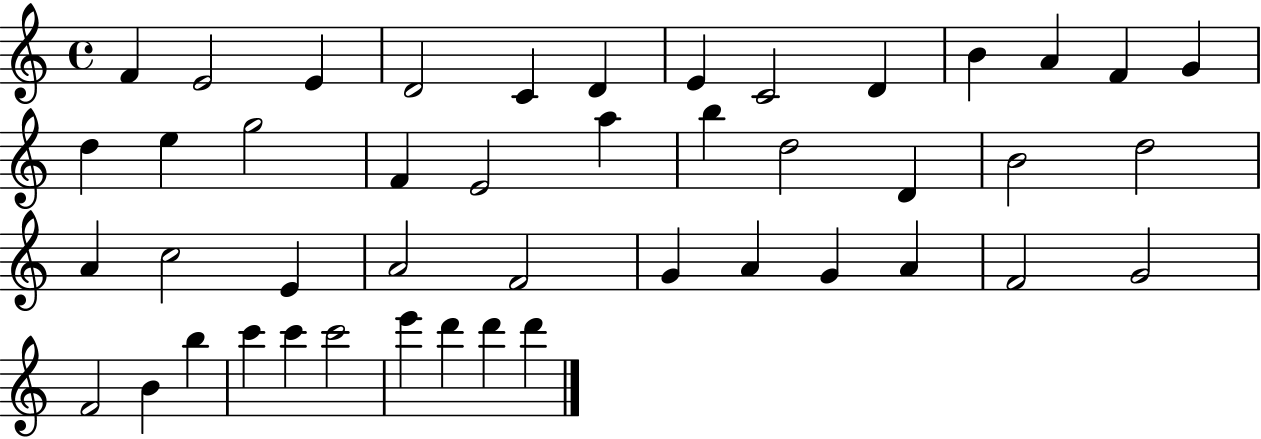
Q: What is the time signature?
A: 4/4